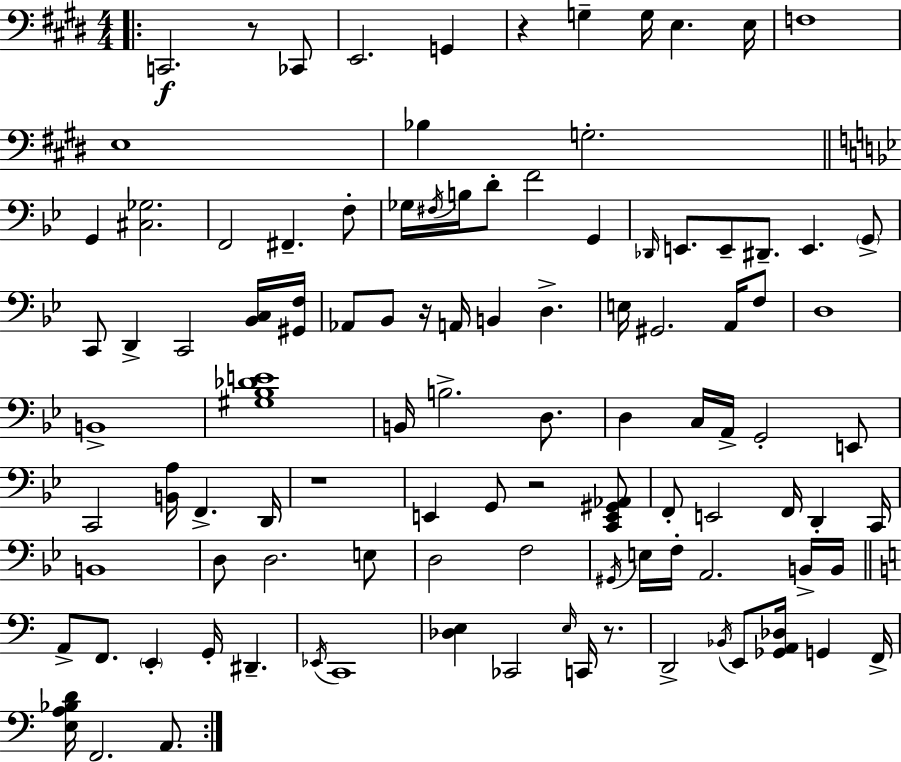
C2/h. R/e Cb2/e E2/h. G2/q R/q G3/q G3/s E3/q. E3/s F3/w E3/w Bb3/q G3/h. G2/q [C#3,Gb3]/h. F2/h F#2/q. F3/e Gb3/s {F#3/s} B3/s D4/e F4/h G2/q {Db2/s} E2/e. E2/e D#2/e. E2/q. G2/e C2/e D2/q C2/h [Bb2,C3]/s [G#2,F3]/s Ab2/e Bb2/e R/s A2/s B2/q D3/q. E3/s G#2/h. A2/s F3/e D3/w B2/w [G#3,Bb3,Db4,E4]/w B2/s B3/h. D3/e. D3/q C3/s A2/s G2/h E2/e C2/h [B2,A3]/s F2/q. D2/s R/w E2/q G2/e R/h [C2,E2,G#2,Ab2]/e F2/e E2/h F2/s D2/q C2/s B2/w D3/e D3/h. E3/e D3/h F3/h {G#2/s} E3/s F3/s A2/h. B2/s B2/s A2/e F2/e. E2/q G2/s D#2/q. {Eb2/s} C2/w [Db3,E3]/q Cb2/h {E3/s} C2/s R/e. D2/h {Bb2/s} E2/e [Gb2,A2,Db3]/s G2/q F2/s [E3,A3,Bb3,D4]/s F2/h. A2/e.